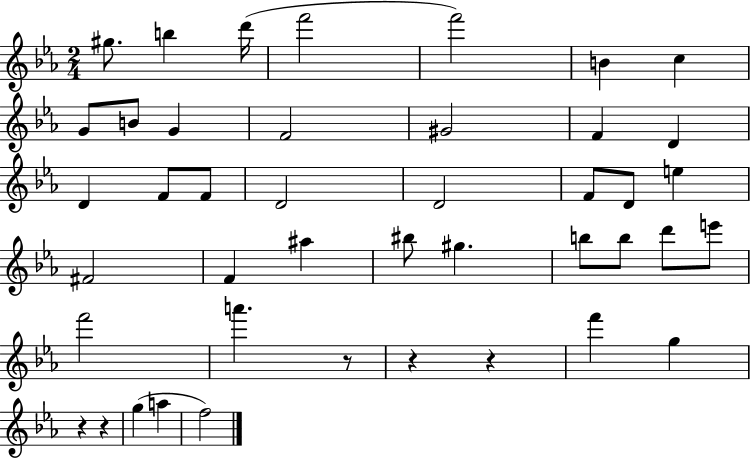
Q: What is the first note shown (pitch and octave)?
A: G#5